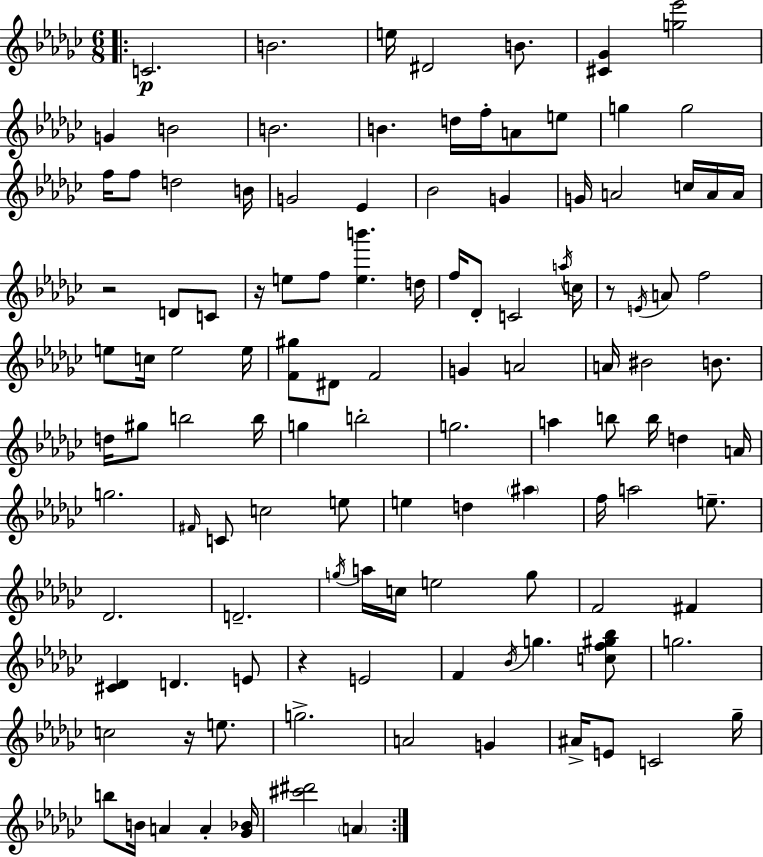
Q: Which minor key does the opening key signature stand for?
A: Eb minor